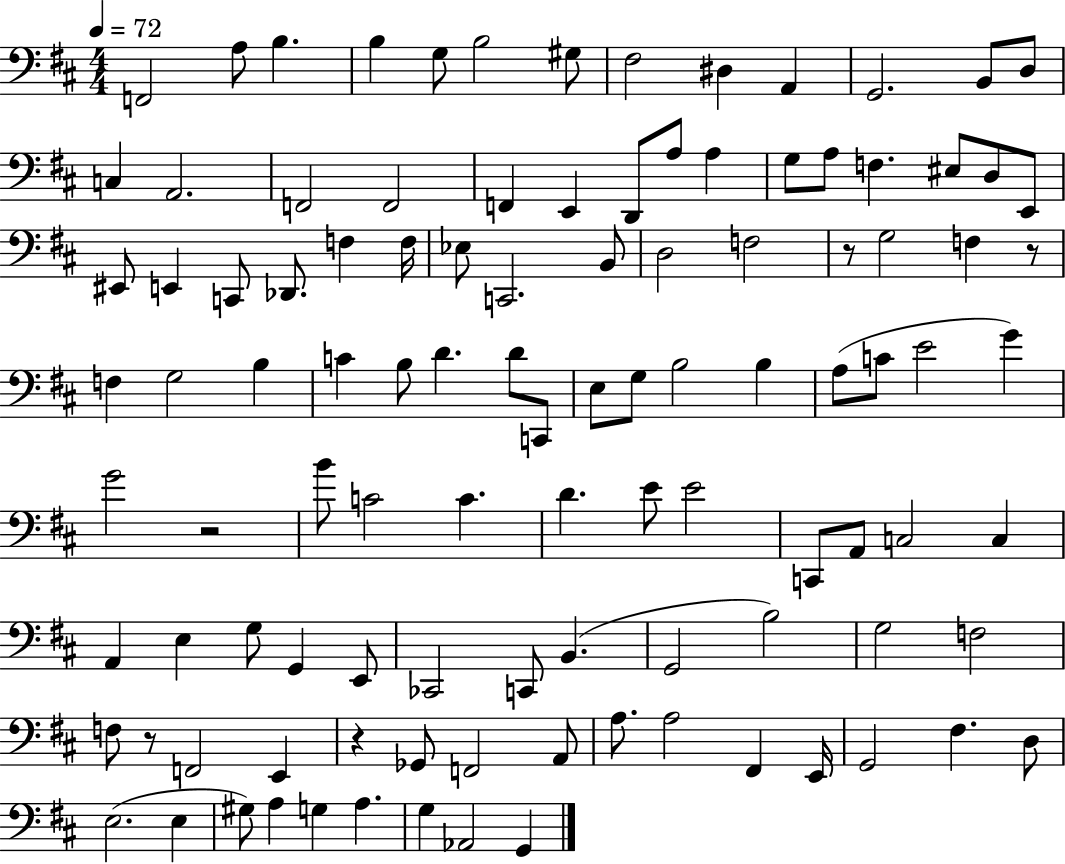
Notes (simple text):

F2/h A3/e B3/q. B3/q G3/e B3/h G#3/e F#3/h D#3/q A2/q G2/h. B2/e D3/e C3/q A2/h. F2/h F2/h F2/q E2/q D2/e A3/e A3/q G3/e A3/e F3/q. E#3/e D3/e E2/e E#2/e E2/q C2/e Db2/e. F3/q F3/s Eb3/e C2/h. B2/e D3/h F3/h R/e G3/h F3/q R/e F3/q G3/h B3/q C4/q B3/e D4/q. D4/e C2/e E3/e G3/e B3/h B3/q A3/e C4/e E4/h G4/q G4/h R/h B4/e C4/h C4/q. D4/q. E4/e E4/h C2/e A2/e C3/h C3/q A2/q E3/q G3/e G2/q E2/e Cb2/h C2/e B2/q. G2/h B3/h G3/h F3/h F3/e R/e F2/h E2/q R/q Gb2/e F2/h A2/e A3/e. A3/h F#2/q E2/s G2/h F#3/q. D3/e E3/h. E3/q G#3/e A3/q G3/q A3/q. G3/q Ab2/h G2/q